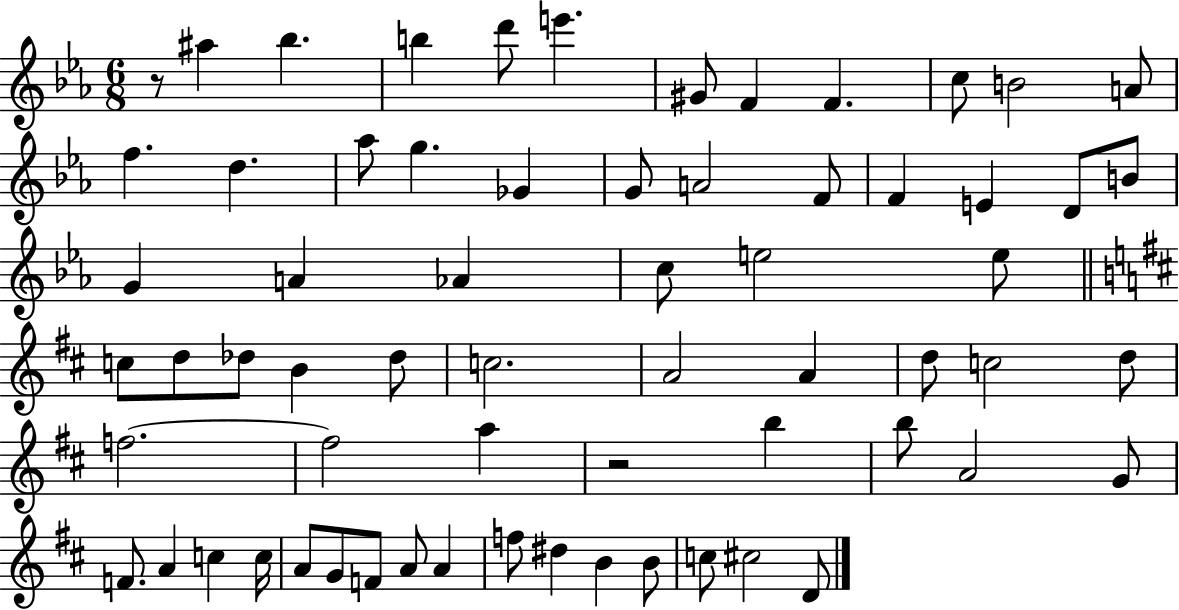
R/e A#5/q Bb5/q. B5/q D6/e E6/q. G#4/e F4/q F4/q. C5/e B4/h A4/e F5/q. D5/q. Ab5/e G5/q. Gb4/q G4/e A4/h F4/e F4/q E4/q D4/e B4/e G4/q A4/q Ab4/q C5/e E5/h E5/e C5/e D5/e Db5/e B4/q Db5/e C5/h. A4/h A4/q D5/e C5/h D5/e F5/h. F5/h A5/q R/h B5/q B5/e A4/h G4/e F4/e. A4/q C5/q C5/s A4/e G4/e F4/e A4/e A4/q F5/e D#5/q B4/q B4/e C5/e C#5/h D4/e